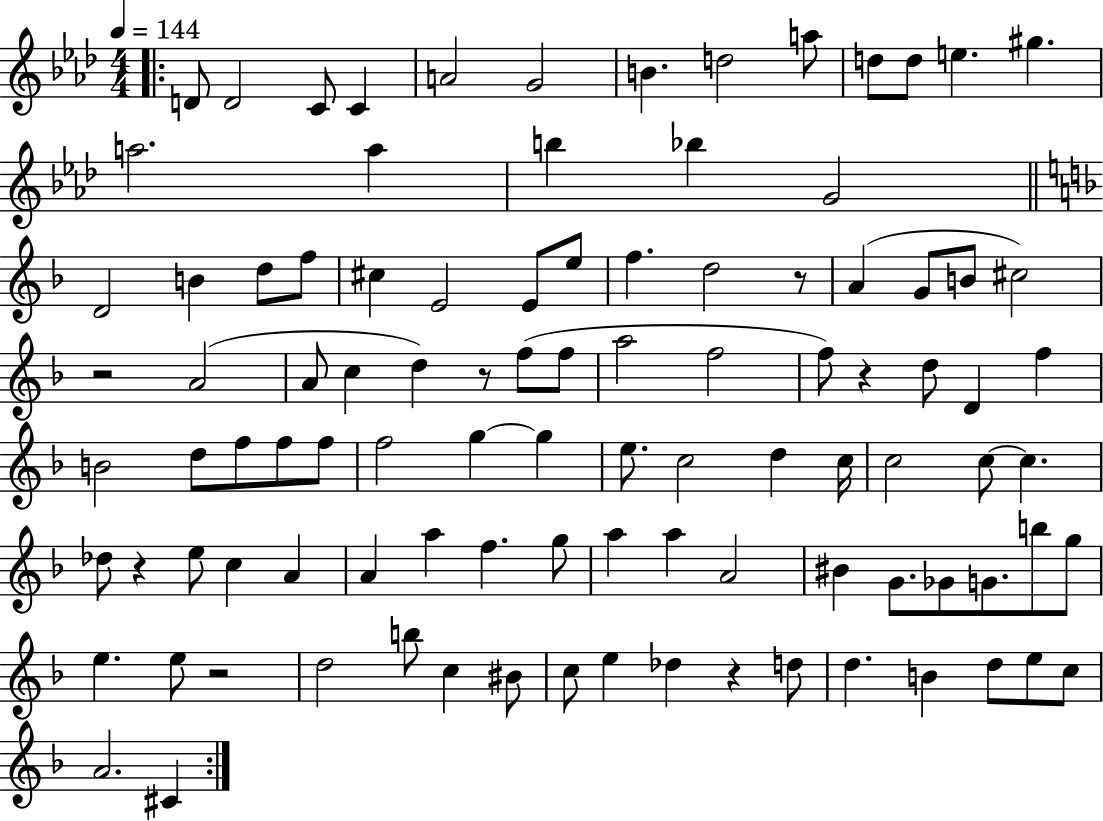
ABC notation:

X:1
T:
M:4/4
L:1/8
Q:1/4=144
K:Ab
|: =D =D4 C C2 | =A4 G4 | =B3 =d4 =a | =d =d =e3 ^g3 |
=a6 =a2 | =b2 _b2 G4 ||
K:F
D4 =B2 d f | ^c2 E4 E e | f3 d4 z | (A2 G =B ^c4) |
z4 (A4 | A c2 d2) z (f f | a4 f4 | f) z2 d D2 f2 |
=B4 d f f f | f4 g2- g2 | e3/2 c4 d2 c/2 | c4 c- c3 |
_d z2 e c2 A2 | A2 a2 f3 g | a2 a2 A4 | ^B2 G3/2 _G =G3/2 =b =g |
e3 e z4 | d4 =b c2 ^B | c e2 _d2 z2 =d | d3 =B2 d e c |
A6 ^C2 :|